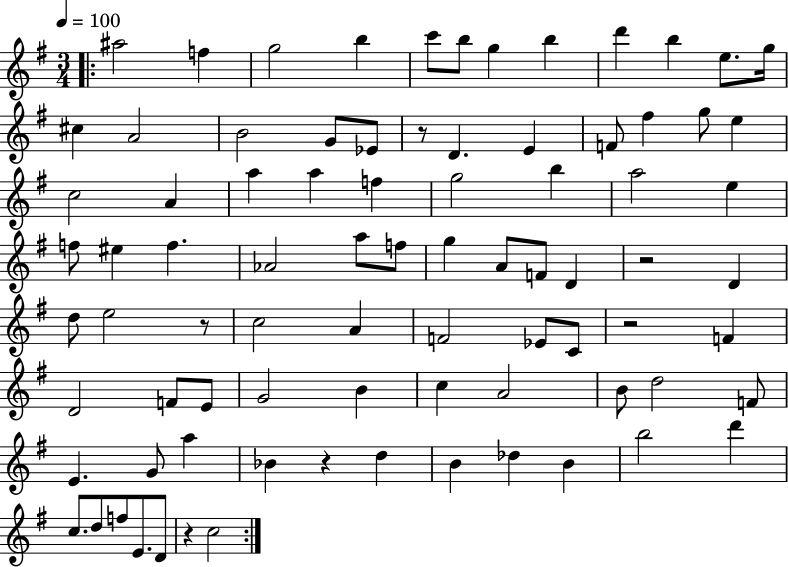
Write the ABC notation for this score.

X:1
T:
M:3/4
L:1/8
Q:1/4=100
K:G
|: ^a4 =f2 | g4 b2 | c' b g2 b2 | d'2 b2 e3/2 g/2 |
^c2 A4 | B4 G _E | z D3 E2 | =F ^f2 g e2 |
c4 A2 | a2 a2 =f2 | g4 b2 | a4 e2 |
=f ^e2 =f3 | _A4 =a =f | g2 A =F D2 | z4 D2 |
d e4 z | c4 A2 | =F4 _E C | z4 =F2 |
D4 =F E | G4 B2 | c2 A4 | B d4 =F |
E3 G a2 | _B2 z2 d2 | B2 _d2 B2 | b4 d'2 |
c3/2 d =f E3/2 D | z2 c4 :|